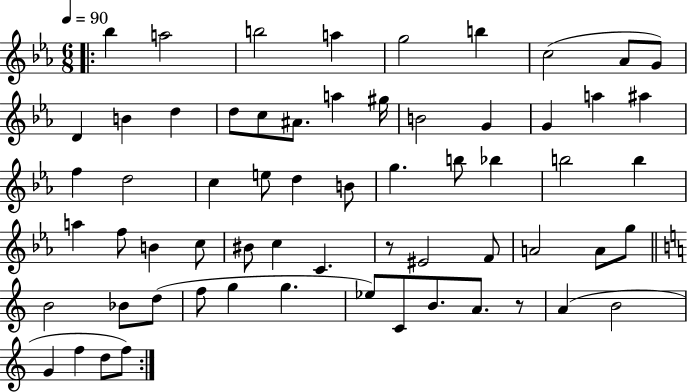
X:1
T:
M:6/8
L:1/8
Q:1/4=90
K:Eb
|: b2 =a4 | =b4 =a2 | g4 =b2 | (c4 A G) |
D2 =B2 d2 | d c ^A3/2 =a2 ^g/2 | =B4 G2 | G2 =a2 ^a2 |
f2 d4 | c2 =e d2 =B | g3 =b _b2 | =b4 =b2 |
=a2 f =B2 c | ^B c2 C3 | z ^E4 F | =A4 =A g ||
K:C
B4 _B (d | f g2 g3 | _e) C B3/2 A3/2 z | (A2 B4 |
G2 f2 d f) :|